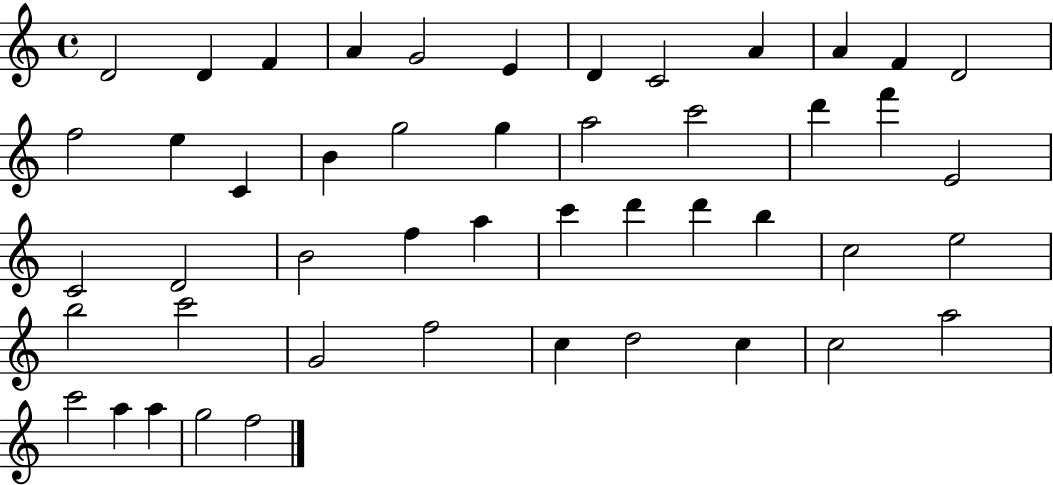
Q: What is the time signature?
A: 4/4